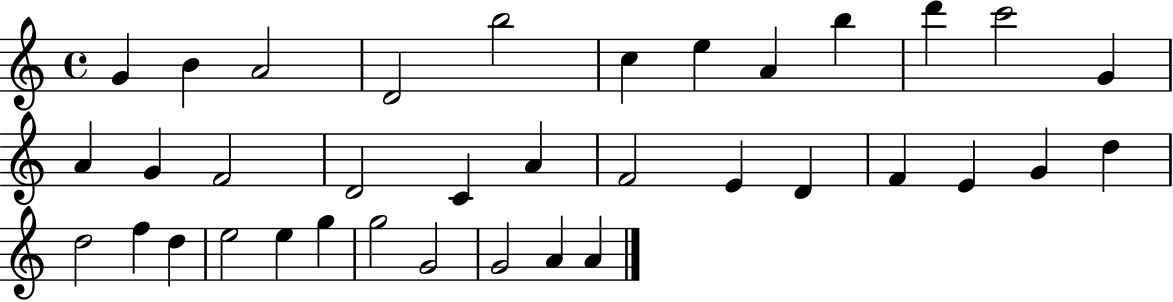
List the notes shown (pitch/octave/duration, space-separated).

G4/q B4/q A4/h D4/h B5/h C5/q E5/q A4/q B5/q D6/q C6/h G4/q A4/q G4/q F4/h D4/h C4/q A4/q F4/h E4/q D4/q F4/q E4/q G4/q D5/q D5/h F5/q D5/q E5/h E5/q G5/q G5/h G4/h G4/h A4/q A4/q